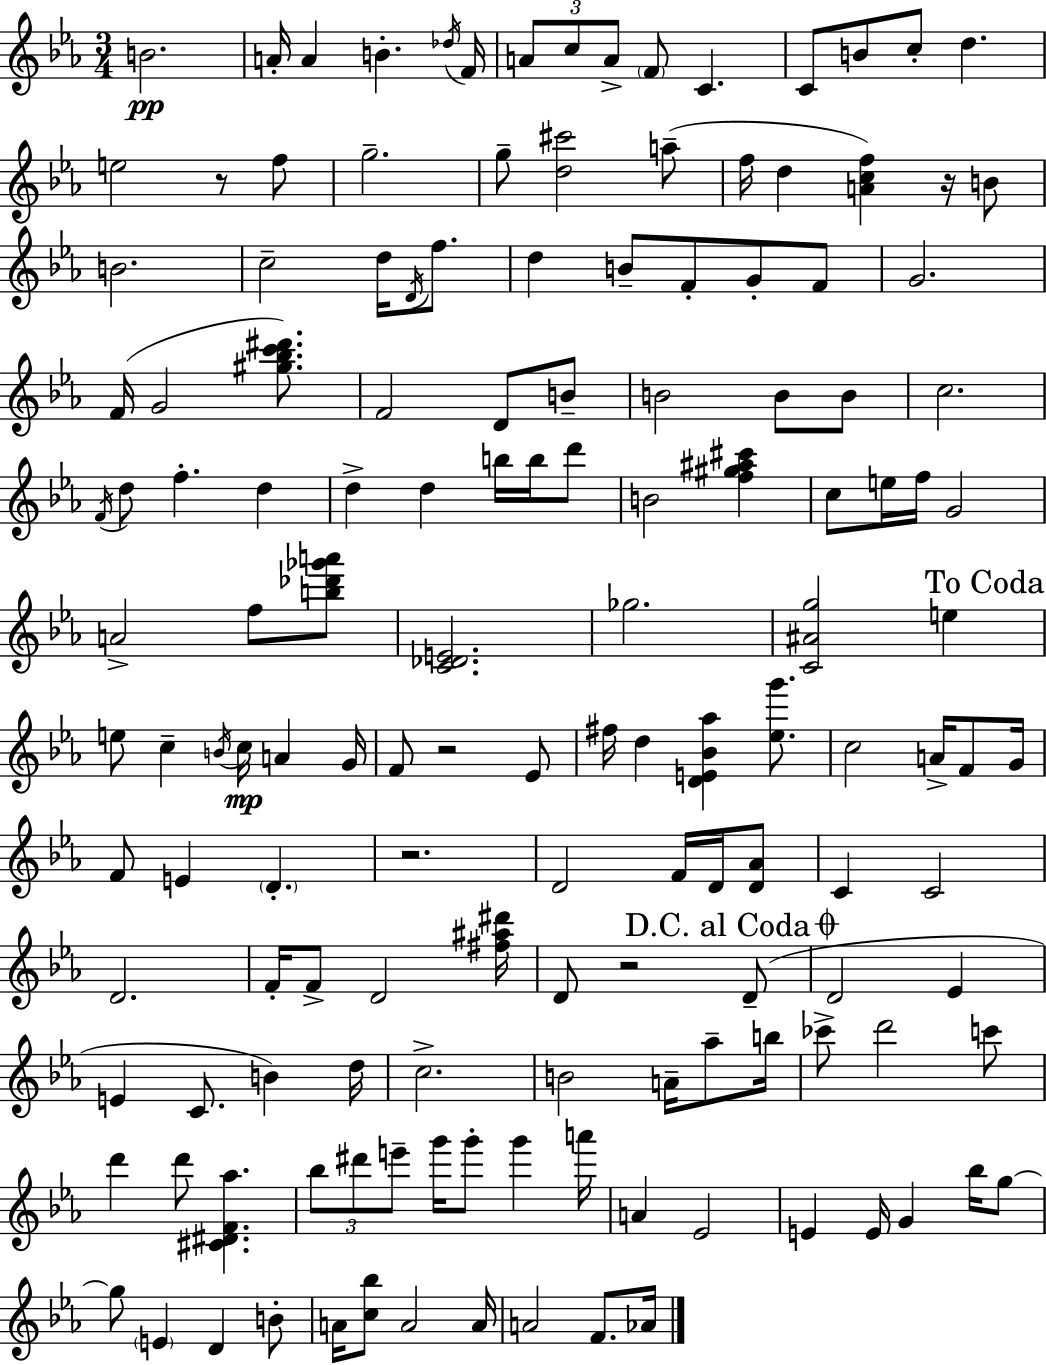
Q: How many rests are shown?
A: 5